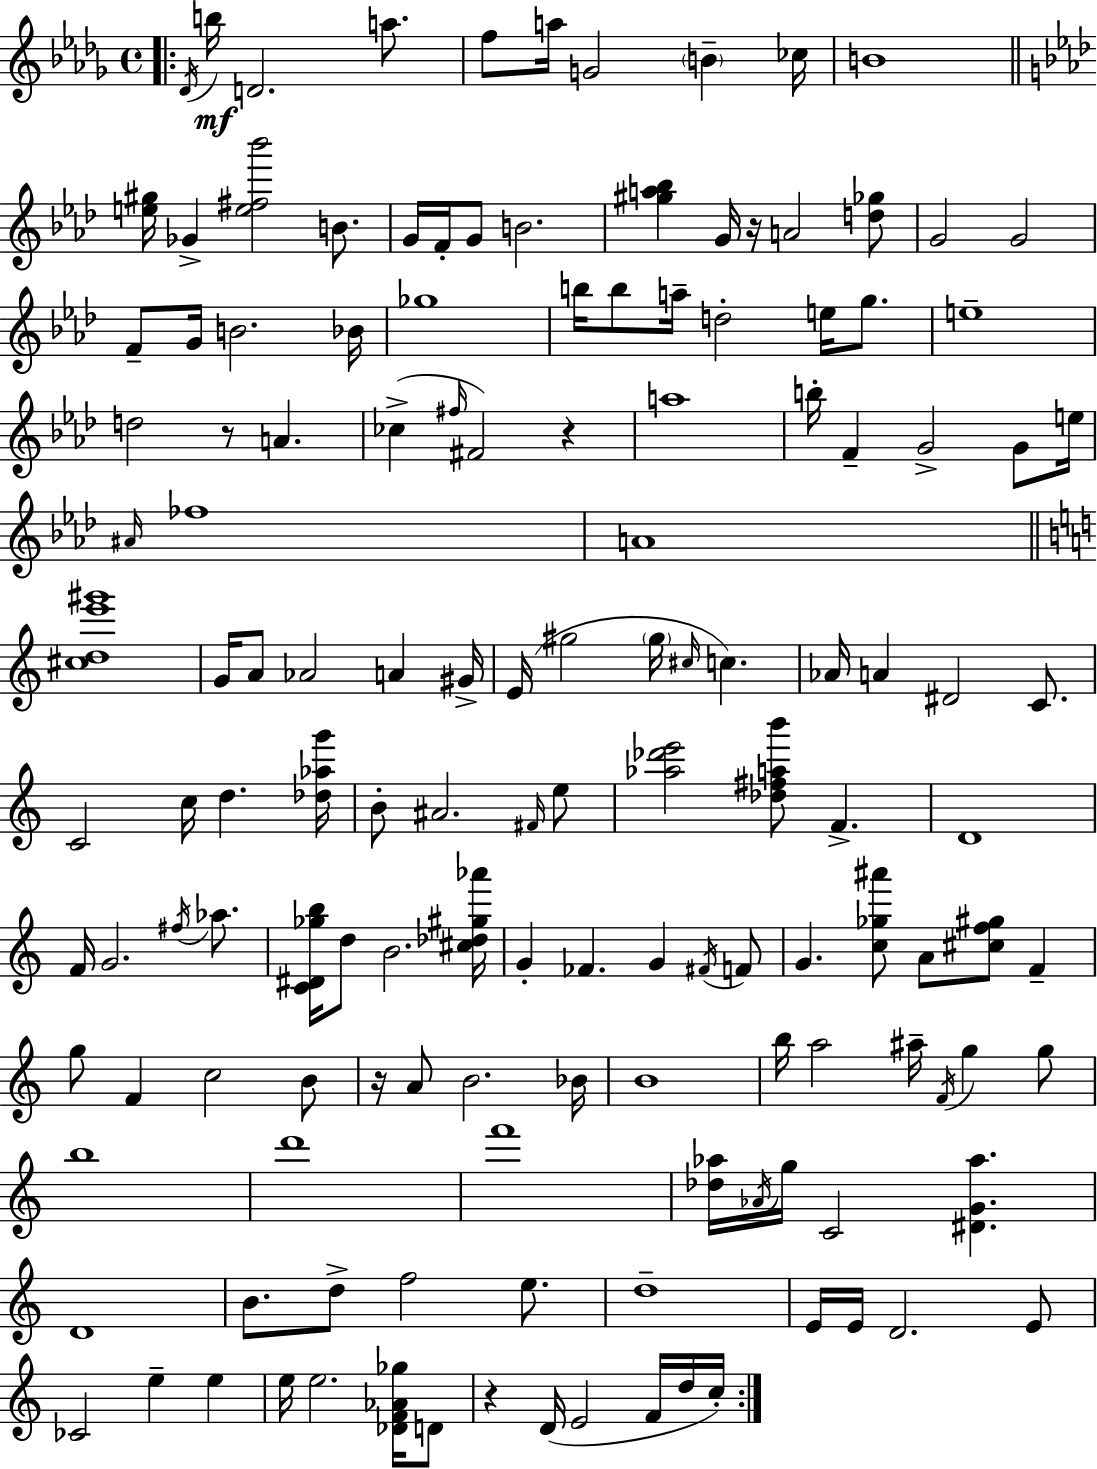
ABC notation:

X:1
T:
M:C
L:1/8
K:Bbm
|: {/D/2} !mf!=b/2 =D6 =a3/2 | f =a/2 =G4 !tenuto!=B2 _c/2 | =B8 ||
K:Ab
[=e^g]/2 !accent!_G2 [=e^fb']4 =B3/2 | G/2 .F/2 G =B6 | [^g=ab]2 =G/2 z/2 =A4 [=d_g] | G4 G4 |
!tenuto!F G/2 =B6 _B/2 | _g8 | =b/2 =b !tenuto!=a/2 .=d4 =e/2 g3/2 | !tenuto!=e8 |
=d4 z =A3 | (!accent!_c2 {^f/2} ^F4) z2 | =a8 | .=b/2 !tenuto!F2 !accent!G4 G =e/2 |
{^A/2} _f8 | =A8 ||
K:C
[^cde'^g']8 | G/2 A _A4 =A2 !accent!^G/2 | (E/2 ^g4 ^g/2 {^c/2} =c3) | _A/2 =A2 ^D4 C3/2 |
C4 c/2 d3 [_d_ag']/2 | .B ^A6 {^F/2} e | [_a_d'e']4 [_d^f=ab'] !accent!=F3 | D8 |
F/2 G6 {/^f/2} _a3/2 | [C^D_gb]/2 =d B6 [^c_d^g_a']/2 | .G2 _F3 G2 {/^F/2} =F | G3 [c_g^a'] =A [^cf^g] !tenuto!F2 |
g F2 c4 B | z/2 A B6 _B/2 | B8 | b/2 a4 !tenuto!^a/2 {/F/2} g2 g |
b8 | d'8 | f'8 | [_d_a]/2 {/_A/2} g/2 C4 [^DG_a]3 |
D8 | B3/2 !accent!d f4 e3/2 | !tenuto!d8 | E/2 E/2 D6 E |
_C4 !tenuto!e2 e2 | e/2 e6 [_DF_A_g]/2 =D | z2 (D/2 E4 F/2 d/2 .c/2) :|